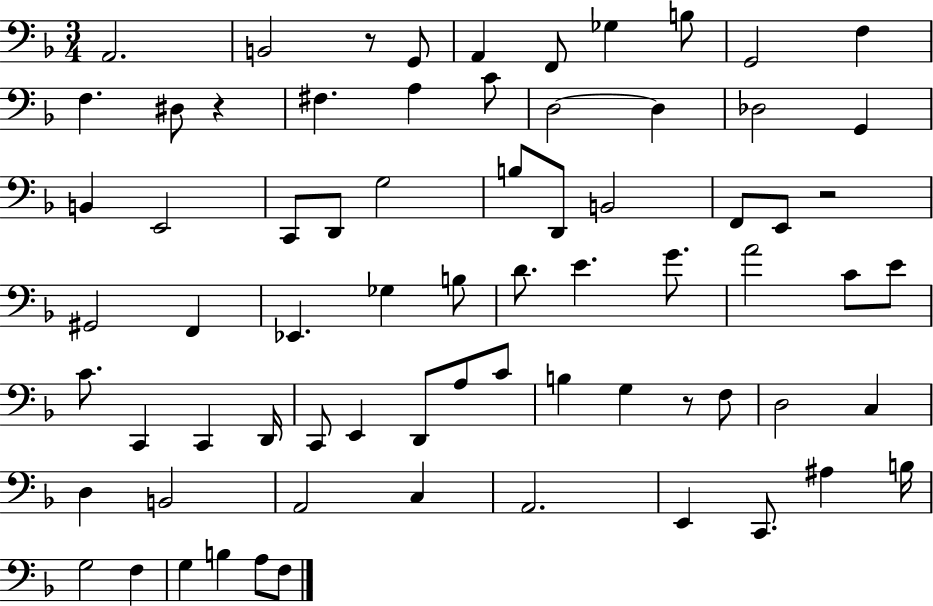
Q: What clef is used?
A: bass